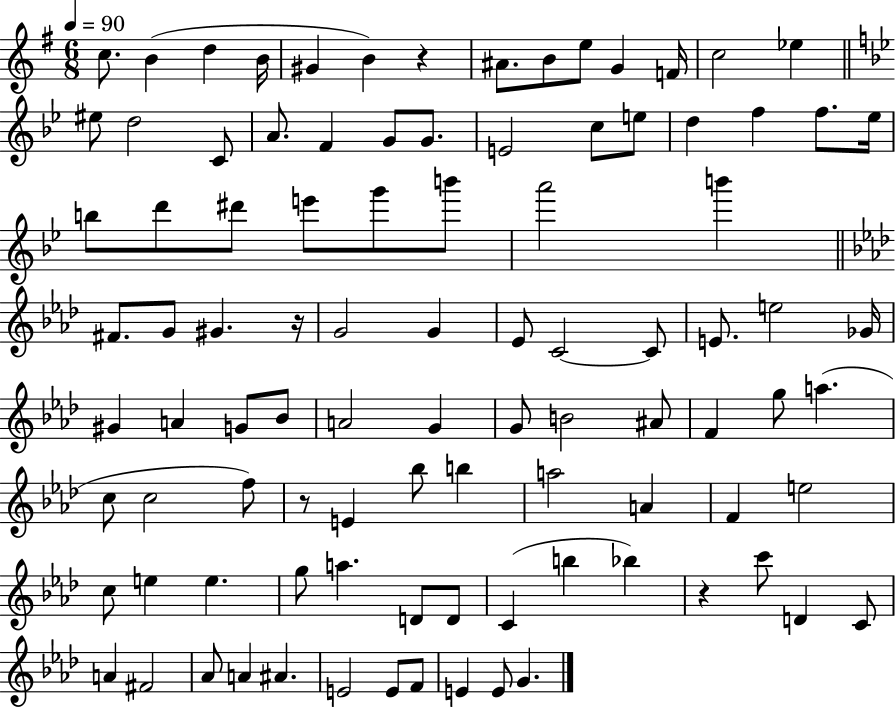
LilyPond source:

{
  \clef treble
  \numericTimeSignature
  \time 6/8
  \key g \major
  \tempo 4 = 90
  c''8. b'4( d''4 b'16 | gis'4 b'4) r4 | ais'8. b'8 e''8 g'4 f'16 | c''2 ees''4 | \break \bar "||" \break \key g \minor eis''8 d''2 c'8 | a'8. f'4 g'8 g'8. | e'2 c''8 e''8 | d''4 f''4 f''8. ees''16 | \break b''8 d'''8 dis'''8 e'''8 g'''8 b'''8 | a'''2 b'''4 | \bar "||" \break \key f \minor fis'8. g'8 gis'4. r16 | g'2 g'4 | ees'8 c'2~ c'8 | e'8. e''2 ges'16 | \break gis'4 a'4 g'8 bes'8 | a'2 g'4 | g'8 b'2 ais'8 | f'4 g''8 a''4.( | \break c''8 c''2 f''8) | r8 e'4 bes''8 b''4 | a''2 a'4 | f'4 e''2 | \break c''8 e''4 e''4. | g''8 a''4. d'8 d'8 | c'4( b''4 bes''4) | r4 c'''8 d'4 c'8 | \break a'4 fis'2 | aes'8 a'4 ais'4. | e'2 e'8 f'8 | e'4 e'8 g'4. | \break \bar "|."
}